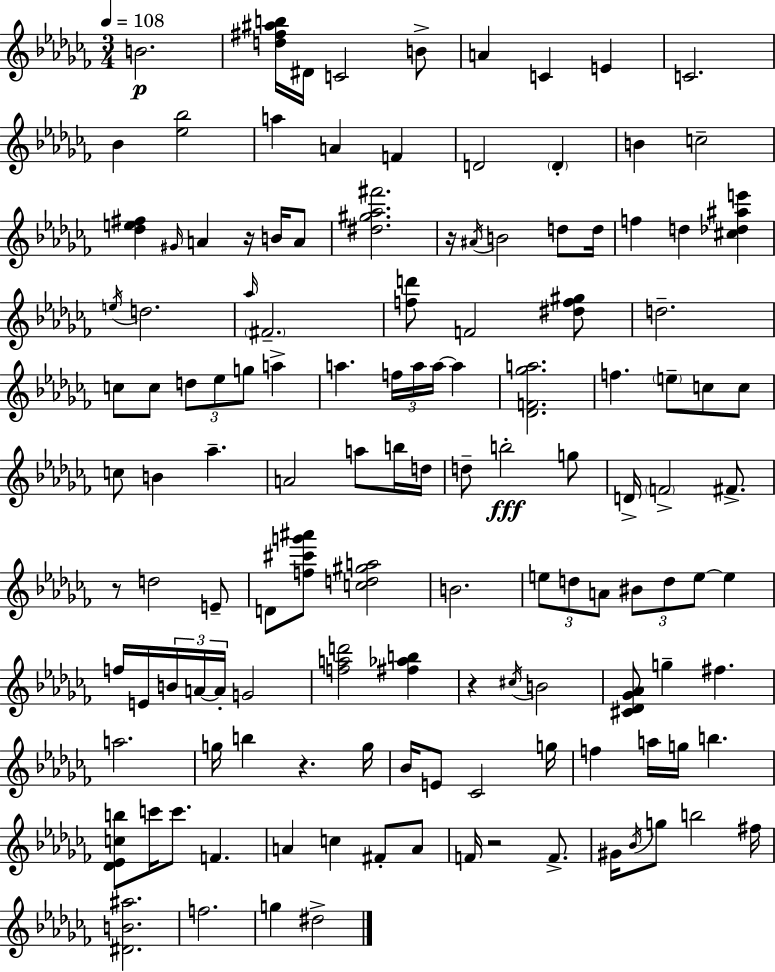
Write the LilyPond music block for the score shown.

{
  \clef treble
  \numericTimeSignature
  \time 3/4
  \key aes \minor
  \tempo 4 = 108
  b'2.\p | <d'' fis'' ais'' b''>16 dis'16 c'2 b'8-> | a'4 c'4 e'4 | c'2. | \break bes'4 <ees'' bes''>2 | a''4 a'4 f'4 | d'2 \parenthesize d'4-. | b'4 c''2-- | \break <des'' e'' fis''>4 \grace { gis'16 } a'4 r16 b'16 a'8 | <dis'' gis'' aes'' fis'''>2. | r16 \acciaccatura { ais'16 } b'2 d''8 d''16 | f''4 d''4 <cis'' des'' ais'' e'''>4 | \break \acciaccatura { e''16 } d''2. | \grace { aes''16 } \parenthesize fis'2.-- | <f'' d'''>8 f'2 <dis'' f'' gis''>8 | d''2.-- | \break c''8 c''8 \tuplet 3/2 { d''8 ees''8 g''8 } a''4-> | a''4. \tuplet 3/2 { f''16 a''16 a''16~ } a''4 | <des' f' ges'' a''>2. | f''4. \parenthesize e''8-- c''8 c''8 | \break c''8 b'4 aes''4.-- | a'2 a''8 b''16 d''16 | d''8-- b''2-.\fff g''8 | d'16-> \parenthesize f'2-> fis'8.-> | \break r8 d''2 e'8-- | d'8 <f'' cis''' g''' ais'''>8 <c'' d'' gis'' a''>2 | b'2. | \tuplet 3/2 { e''8 d''8 a'8 } \tuplet 3/2 { bis'8 d''8 e''8~ } e''4 | \break f''16 e'16 \tuplet 3/2 { b'16 a'16~ a'16-. } g'2 | <f'' a'' d'''>2 <fis'' aes'' b''>4 | r4 \acciaccatura { cis''16 } b'2 | <cis' des' ges' aes'>8 g''4-- fis''4. | \break a''2. | g''16 b''4 r4. g''16 | bes'16 e'8 ces'2 g''16 | f''4 a''16 g''16 b''4. | \break <des' ees' c'' b''>8 c'''16 c'''8. f'4. | a'4 c''4 fis'8-. a'8 | f'16 r2 f'8.-> | gis'16 \acciaccatura { bes'16 } g''8 b''2 fis''16 | \break <dis' b' ais''>2. | f''2. | g''4 dis''2-> | \bar "|."
}